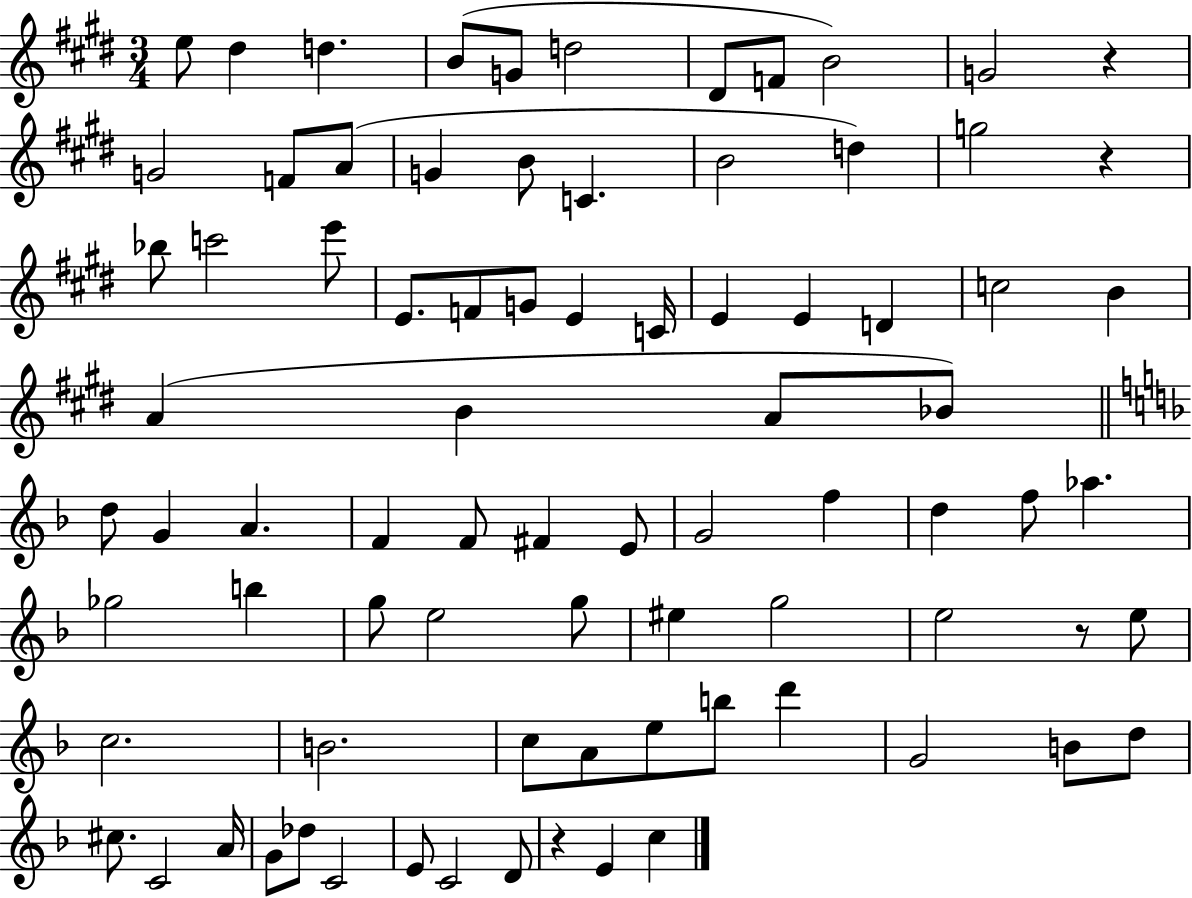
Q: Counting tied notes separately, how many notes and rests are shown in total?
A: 82